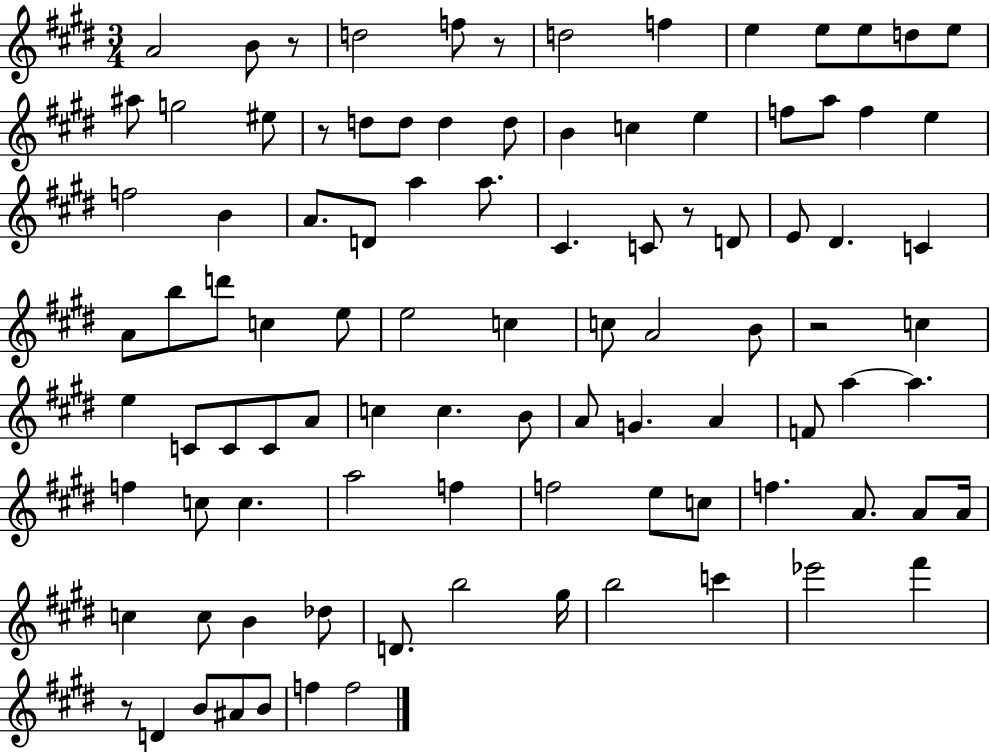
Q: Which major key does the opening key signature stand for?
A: E major